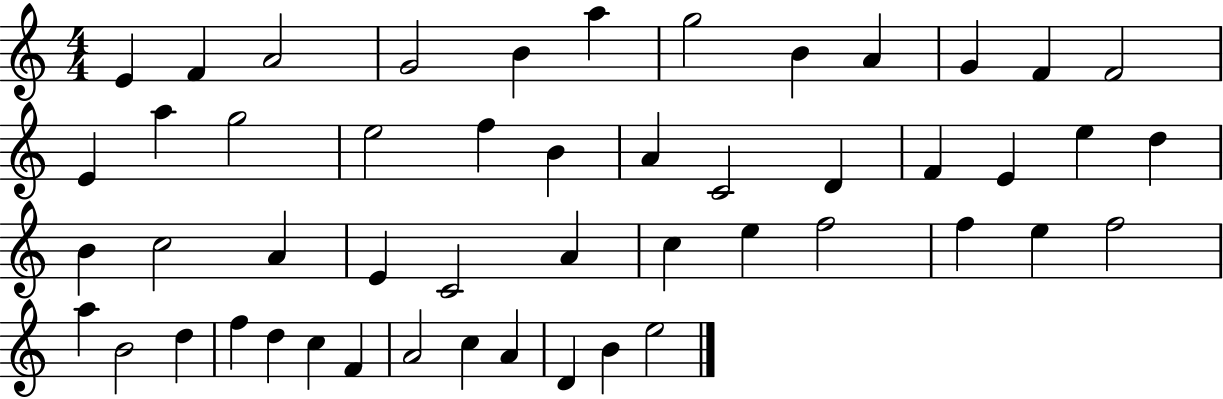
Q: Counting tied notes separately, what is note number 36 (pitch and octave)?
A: E5